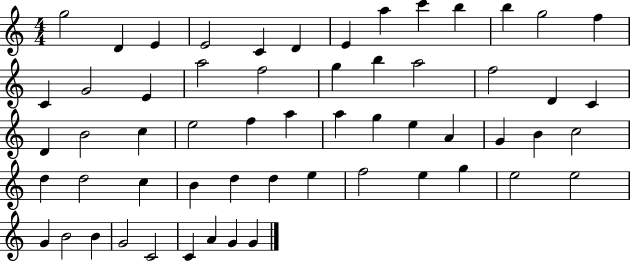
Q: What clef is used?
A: treble